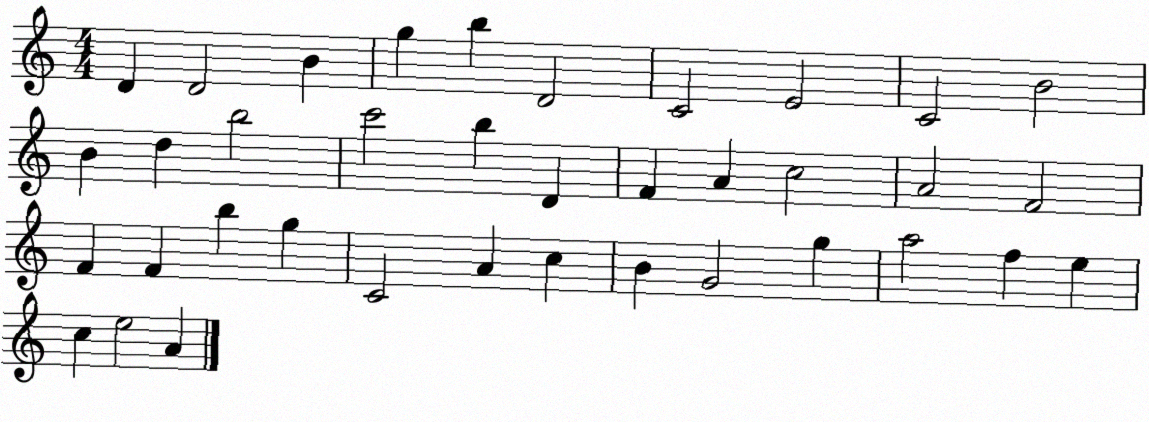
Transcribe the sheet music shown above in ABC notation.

X:1
T:
M:4/4
L:1/8
K:C
D2 D4 B2 | g2 b2 D4 | C4 E4 | C4 B4 |
B2 d2 b4 | c'4 b2 D2 | F2 A2 c4 | A4 F4 |
F2 F2 b2 g2 | C4 A2 c2 | B2 G4 g2 | a4 f2 e2 |
c2 e4 A2 |]